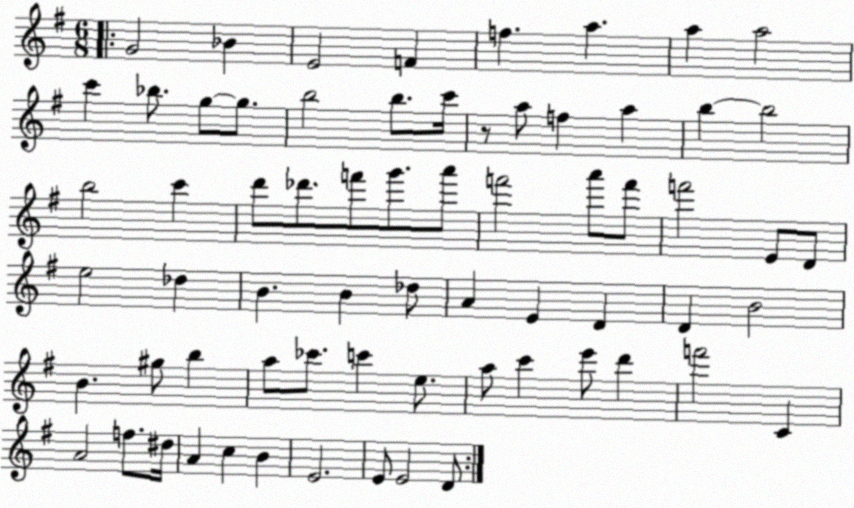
X:1
T:
M:6/8
L:1/8
K:G
|: G4 _B2 | E4 =F2 | =f3 a3 | a2 a4 |
c'2 _b3/2 g- g3/2 | b4 b3/2 c'/2 | z a =f2 a2 | b2- b4 |
b4 c'2 | d' _d'3/2 =f' g'3/2 a' | =f'4 a' =f' | =f'4 E D |
e4 _d2 | B3 B2 _d | A2 E2 D2 | D2 B4 |
B3 ^g b2 | a _c'3/2 =c'2 e3/2 | a c'2 e' d'2 | =f'4 C2 |
A4 =f3/2 ^d/2 | A2 c2 B2 | E6 | E E4 D :|